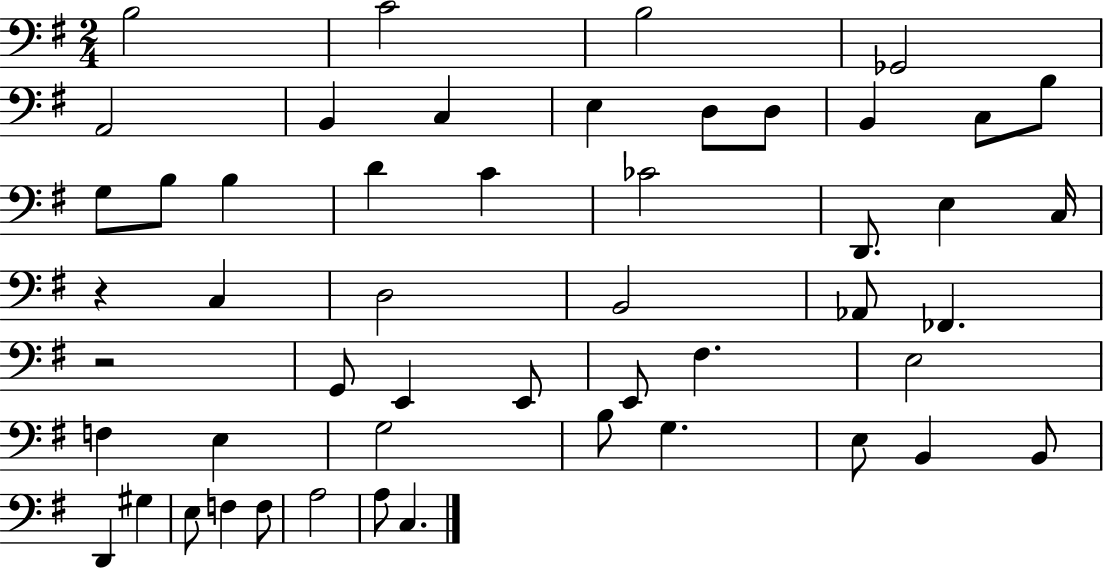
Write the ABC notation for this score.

X:1
T:
M:2/4
L:1/8
K:G clef=bass
B,4 | C4 | B,4 | _G,,4 |
A,,4 | B,,2 C,2 | E,2 D, D, | B,,2 C, B, |
G, B, B,2 | D2 C2 | _C4 | D,,3/2 E,2 C,/2 |
z2 C,2 | D,4 | B,,4 | _A,, _F,,3 |
z4 | G,, E,,2 E,, | E,, F,3 | E,4 |
=F,2 E,2 | G,4 | B, G,3 | E, B,,2 B,, |
D,,2 ^G,2 | E, =F,2 =F, | A,4 | A, C,3 |]